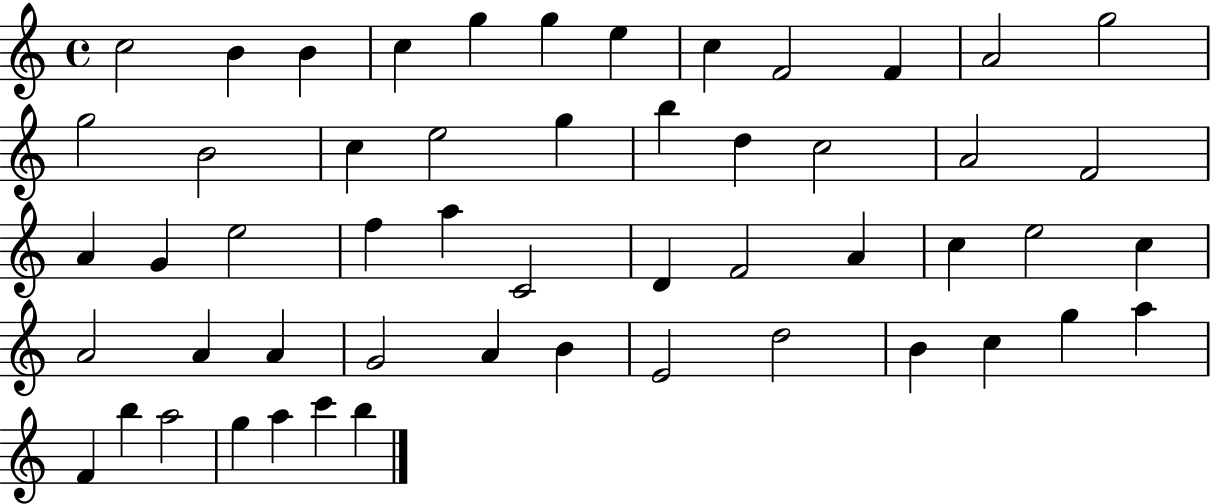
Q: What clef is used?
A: treble